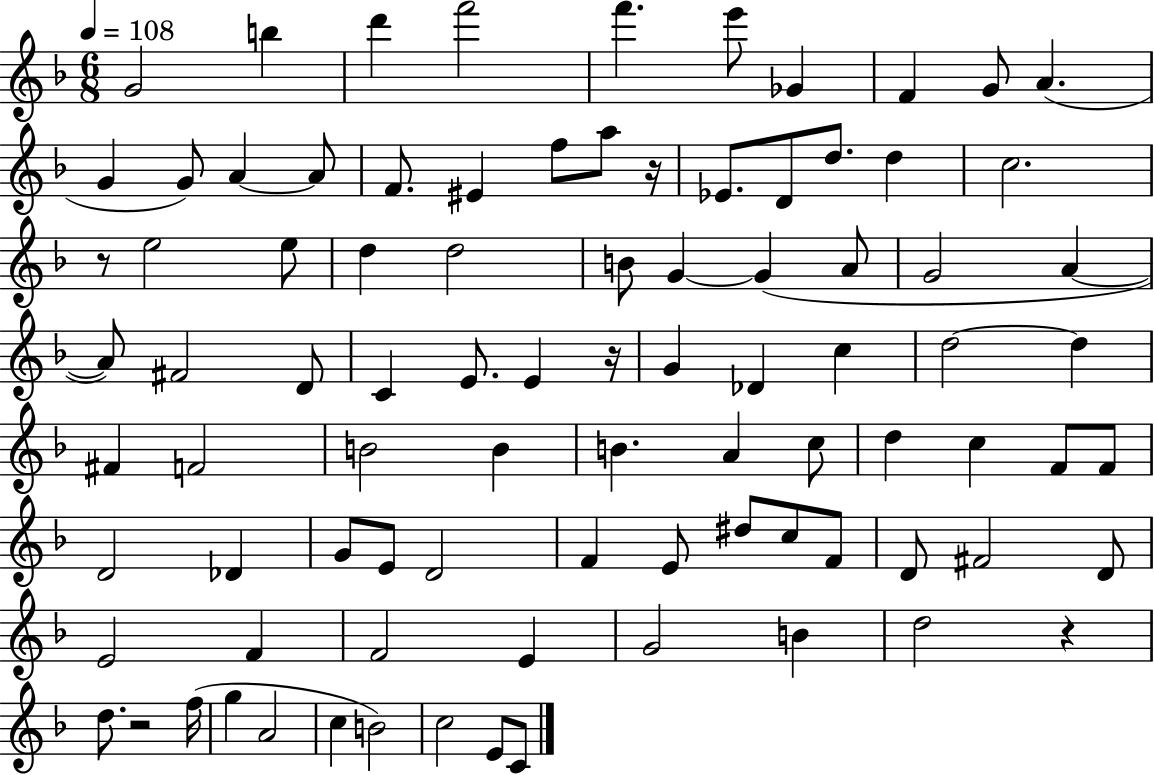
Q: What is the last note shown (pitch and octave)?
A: C4